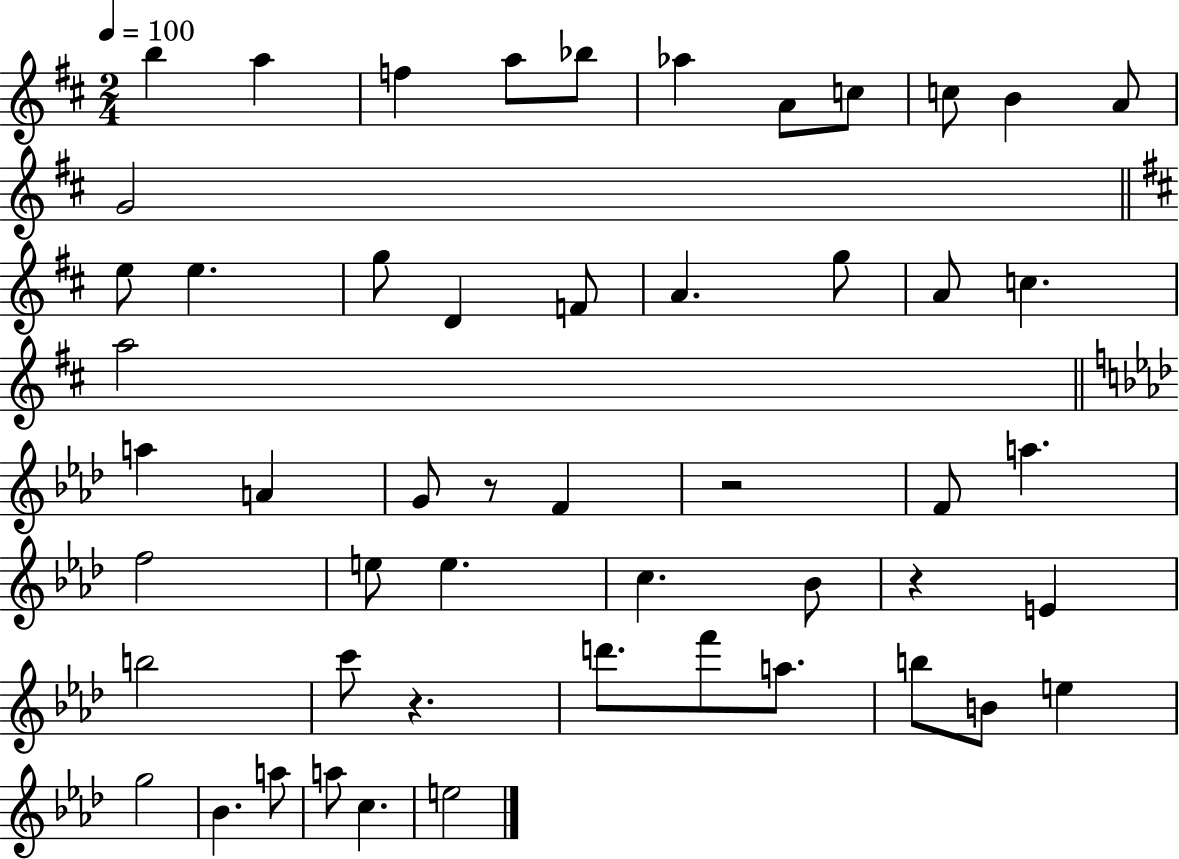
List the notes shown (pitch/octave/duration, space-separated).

B5/q A5/q F5/q A5/e Bb5/e Ab5/q A4/e C5/e C5/e B4/q A4/e G4/h E5/e E5/q. G5/e D4/q F4/e A4/q. G5/e A4/e C5/q. A5/h A5/q A4/q G4/e R/e F4/q R/h F4/e A5/q. F5/h E5/e E5/q. C5/q. Bb4/e R/q E4/q B5/h C6/e R/q. D6/e. F6/e A5/e. B5/e B4/e E5/q G5/h Bb4/q. A5/e A5/e C5/q. E5/h